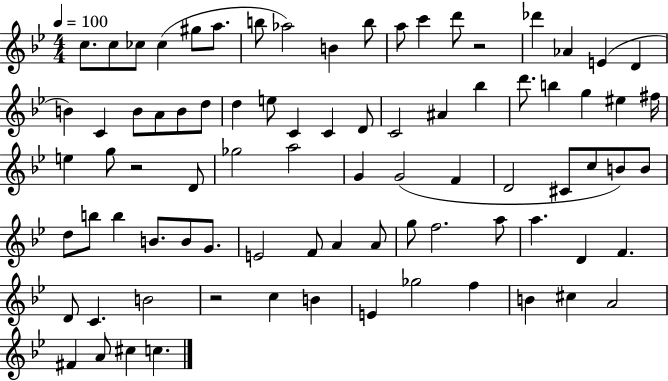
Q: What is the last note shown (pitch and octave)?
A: C5